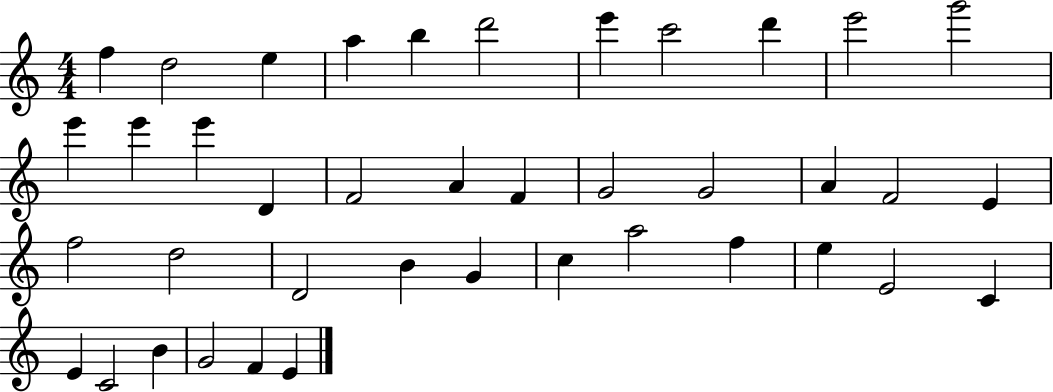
{
  \clef treble
  \numericTimeSignature
  \time 4/4
  \key c \major
  f''4 d''2 e''4 | a''4 b''4 d'''2 | e'''4 c'''2 d'''4 | e'''2 g'''2 | \break e'''4 e'''4 e'''4 d'4 | f'2 a'4 f'4 | g'2 g'2 | a'4 f'2 e'4 | \break f''2 d''2 | d'2 b'4 g'4 | c''4 a''2 f''4 | e''4 e'2 c'4 | \break e'4 c'2 b'4 | g'2 f'4 e'4 | \bar "|."
}